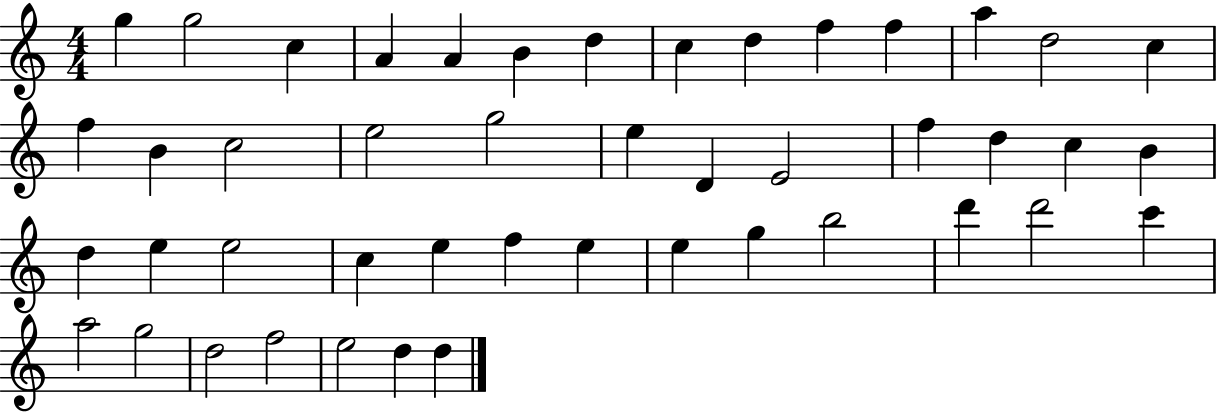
G5/q G5/h C5/q A4/q A4/q B4/q D5/q C5/q D5/q F5/q F5/q A5/q D5/h C5/q F5/q B4/q C5/h E5/h G5/h E5/q D4/q E4/h F5/q D5/q C5/q B4/q D5/q E5/q E5/h C5/q E5/q F5/q E5/q E5/q G5/q B5/h D6/q D6/h C6/q A5/h G5/h D5/h F5/h E5/h D5/q D5/q